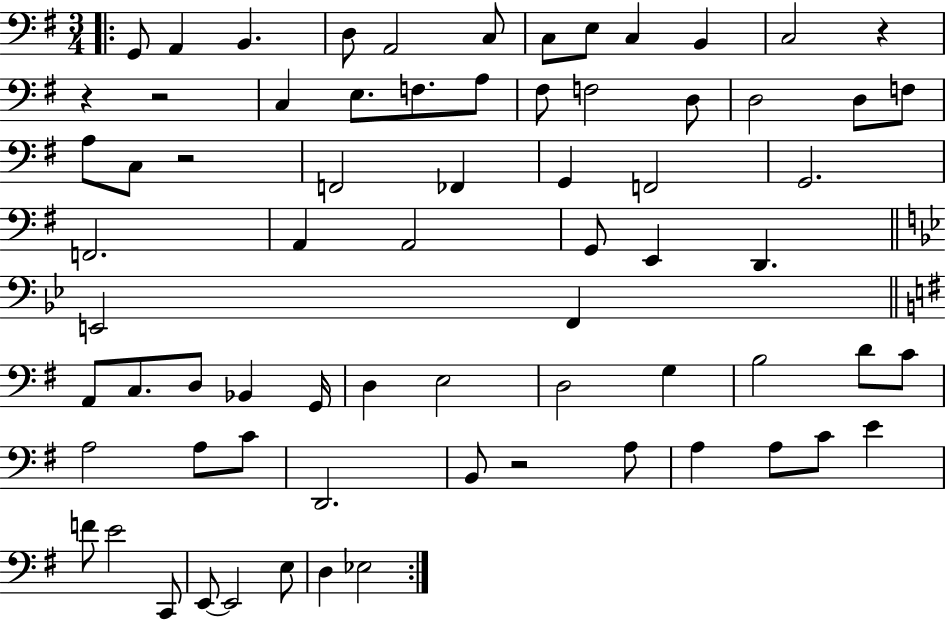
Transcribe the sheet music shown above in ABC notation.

X:1
T:
M:3/4
L:1/8
K:G clef=bass
|: G,, A,,2 B,,3 | D, A,,4 C, | C, E, C,2 B,,2 | C,4 z2 |
z2 z4 | C,2 E,3/2 =F,3/2 A, | F, =F,4 D, | D,4 D, =F, |
A, C, z4 | =F,,4 _F,,2 | G,,2 =F,,4 | G,,6 |
=F,,6 | A,,2 A,,4 | G,, E,,2 D,,3 ||
K:Gm clef=bass
=E,,4 F,,2 ||
K:G clef=bass
A,, C,3/2 D, _B,,2 G,,/2 | D,2 E,4 | D,4 G,2 | B,4 D C |
A,4 A, C | D,,6 | B,, z4 A, | A,2 A, C E2 |
=F E4 C,, | E,,- E,,4 E, | D,2 _E,4 :|